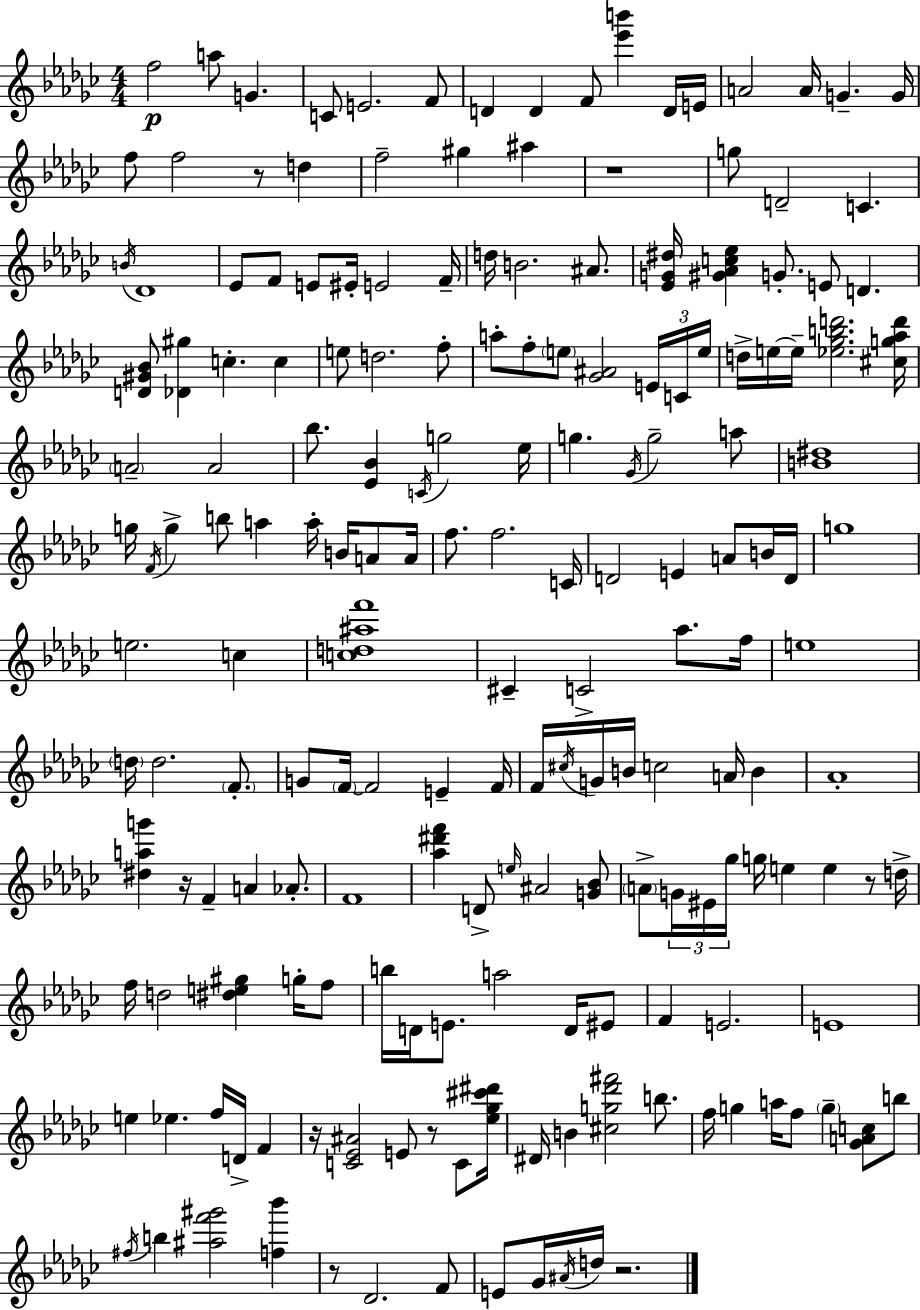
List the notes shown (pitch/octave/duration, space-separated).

F5/h A5/e G4/q. C4/e E4/h. F4/e D4/q D4/q F4/e [Eb6,B6]/q D4/s E4/s A4/h A4/s G4/q. G4/s F5/e F5/h R/e D5/q F5/h G#5/q A#5/q R/w G5/e D4/h C4/q. {B4/s} Db4/w Eb4/e F4/e E4/e E#4/s E4/h F4/s D5/s B4/h. A#4/e. [Eb4,G4,D#5]/s [G#4,Ab4,C5,Eb5]/q G4/e. E4/e D4/q. [D4,G#4,Bb4]/e [Db4,G#5]/q C5/q. C5/q E5/e D5/h. F5/e A5/e F5/e E5/e [Gb4,A#4]/h 3(E4/s C4/s E5/s) D5/s E5/s E5/s [Eb5,Gb5,B5,D6]/h. [C#5,G5,Ab5,D6]/s A4/h A4/h Bb5/e. [Eb4,Bb4]/q {C4/s} G5/h Eb5/s G5/q. {Gb4/s} G5/h A5/e [B4,D#5]/w G5/s {F4/s} G5/q B5/e A5/q A5/s B4/s A4/e A4/s F5/e. F5/h. C4/s D4/h E4/q A4/e B4/s D4/s G5/w E5/h. C5/q [C5,D5,A#5,F6]/w C#4/q C4/h Ab5/e. F5/s E5/w D5/s D5/h. F4/e. G4/e F4/s F4/h E4/q F4/s F4/s {C#5/s} G4/s B4/s C5/h A4/s B4/q Ab4/w [D#5,A5,G6]/q R/s F4/q A4/q Ab4/e. F4/w [Ab5,D#6,F6]/q D4/e {E5/s} A#4/h [G4,Bb4]/e A4/e 3(G4/s E#4/s Gb5/s) G5/s E5/q E5/q R/e D5/s F5/s D5/h [D#5,E5,G#5]/q G5/s F5/e B5/s D4/s E4/e. A5/h D4/s E#4/e F4/q E4/h. E4/w E5/q Eb5/q. F5/s D4/s F4/q R/s [C4,Eb4,A#4]/h E4/e R/e C4/e [Eb5,Gb5,C#6,D#6]/s D#4/s B4/q [C#5,G5,Db6,F#6]/h B5/e. F5/s G5/q A5/s F5/e G5/q [Gb4,A4,C5]/e B5/e {F#5/s} B5/q [A#5,F6,G#6]/h [F5,Bb6]/q R/e Db4/h. F4/e E4/e Gb4/s {A#4/s} D5/s R/h.